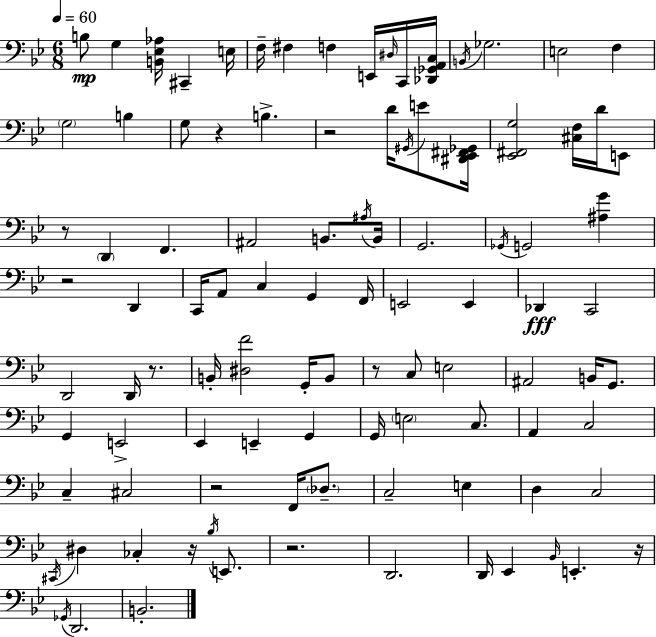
B3/e G3/q [B2,Eb3,Ab3]/s C#2/q E3/s F3/s F#3/q F3/q E2/s {D#3/s} C2/s [Db2,Gb2,A2,C3]/s {B2/s} Gb3/h. E3/h F3/q G3/h B3/q G3/e R/q B3/q. R/h D4/s {G#2/s} E4/e [D#2,Eb2,F#2,Gb2]/s [Eb2,F#2,G3]/h [C#3,F3]/s D4/s E2/e R/e D2/q F2/q. A#2/h B2/e. {A#3/s} B2/s G2/h. {Gb2/s} G2/h [A#3,G4]/q R/h D2/q C2/s A2/e C3/q G2/q F2/s E2/h E2/q Db2/q C2/h D2/h D2/s R/e. B2/s [D#3,F4]/h G2/s B2/e R/e C3/e E3/h A#2/h B2/s G2/e. G2/q E2/h Eb2/q E2/q G2/q G2/s E3/h C3/e. A2/q C3/h C3/q C#3/h R/h F2/s Db3/e. C3/h E3/q D3/q C3/h {C#2/s} D#3/q Cb3/q R/s {Bb3/s} E2/e. R/h. D2/h. D2/s Eb2/q {Bb2/s} E2/q. R/s {Gb2/s} D2/h. B2/h.